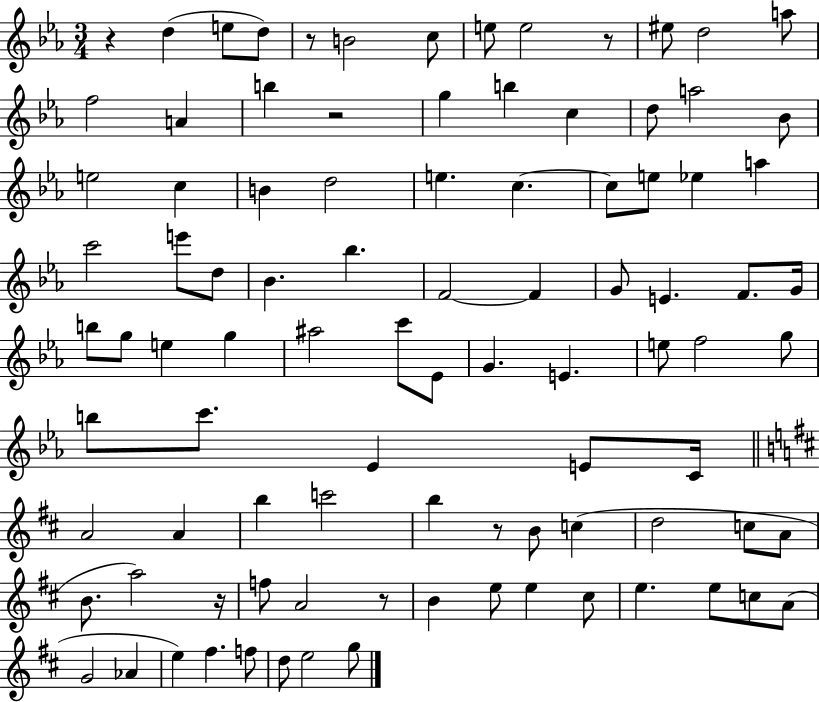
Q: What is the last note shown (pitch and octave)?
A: G5